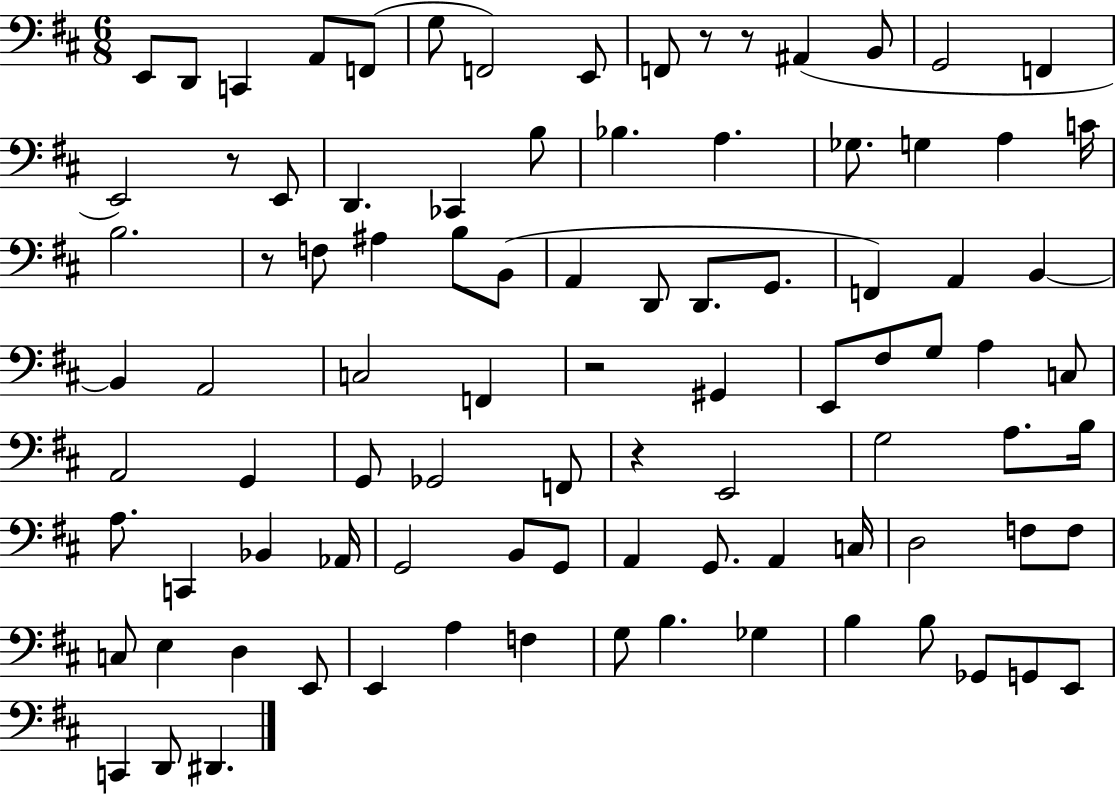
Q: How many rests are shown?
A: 6